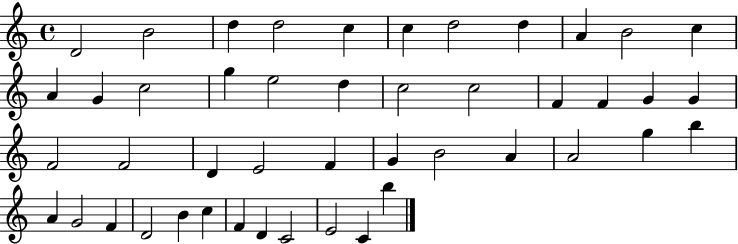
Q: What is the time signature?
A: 4/4